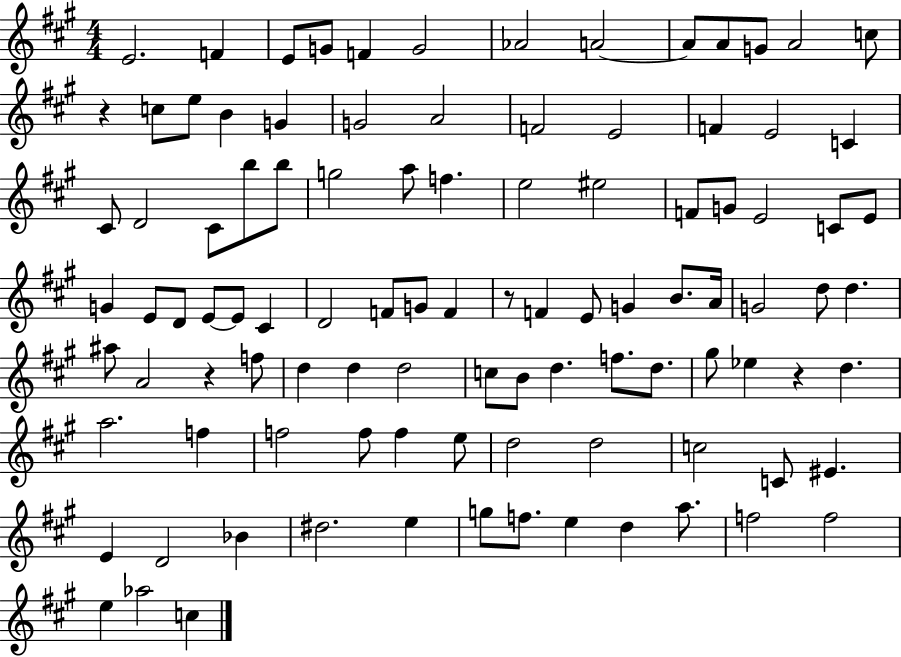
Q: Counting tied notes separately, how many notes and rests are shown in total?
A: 101